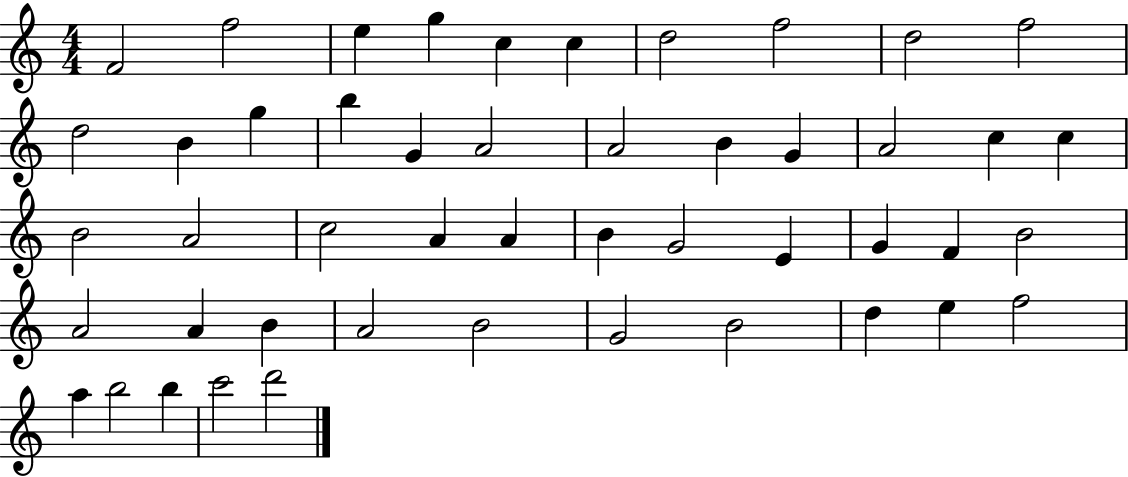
F4/h F5/h E5/q G5/q C5/q C5/q D5/h F5/h D5/h F5/h D5/h B4/q G5/q B5/q G4/q A4/h A4/h B4/q G4/q A4/h C5/q C5/q B4/h A4/h C5/h A4/q A4/q B4/q G4/h E4/q G4/q F4/q B4/h A4/h A4/q B4/q A4/h B4/h G4/h B4/h D5/q E5/q F5/h A5/q B5/h B5/q C6/h D6/h